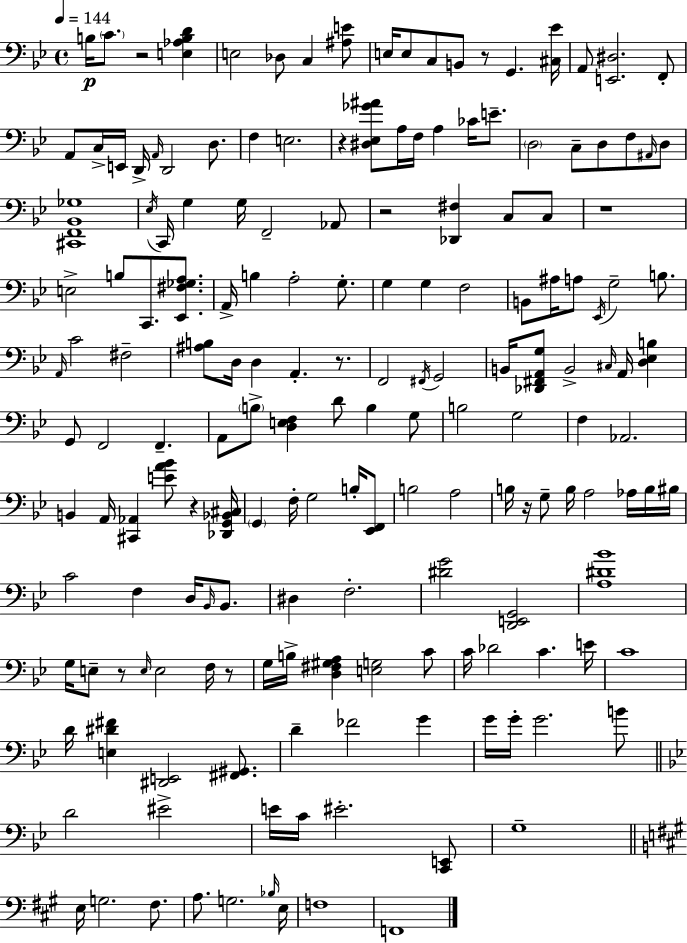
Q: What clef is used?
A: bass